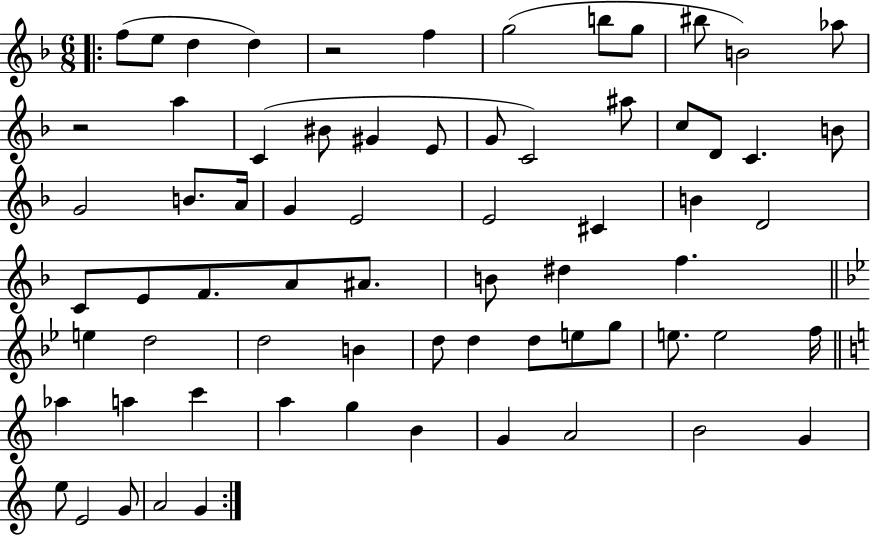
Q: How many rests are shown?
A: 2